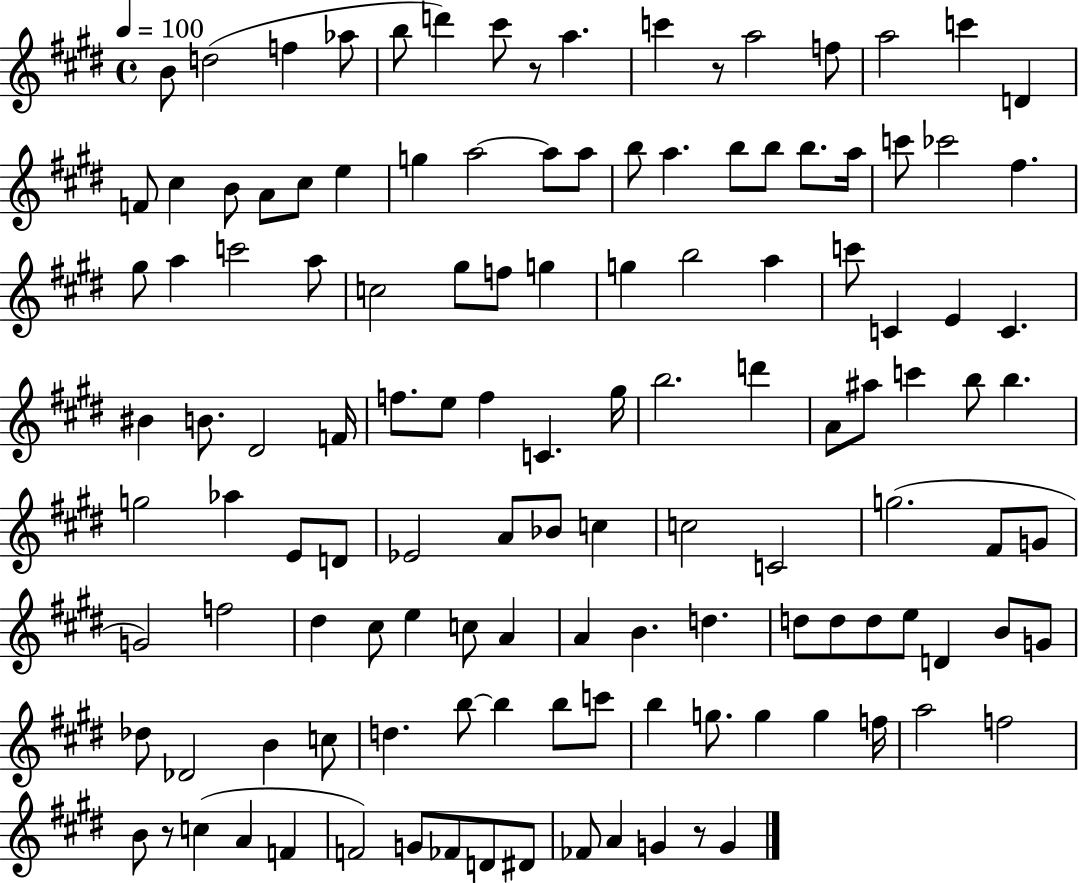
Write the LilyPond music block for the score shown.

{
  \clef treble
  \time 4/4
  \defaultTimeSignature
  \key e \major
  \tempo 4 = 100
  b'8 d''2( f''4 aes''8 | b''8 d'''4) cis'''8 r8 a''4. | c'''4 r8 a''2 f''8 | a''2 c'''4 d'4 | \break f'8 cis''4 b'8 a'8 cis''8 e''4 | g''4 a''2~ a''8 a''8 | b''8 a''4. b''8 b''8 b''8. a''16 | c'''8 ces'''2 fis''4. | \break gis''8 a''4 c'''2 a''8 | c''2 gis''8 f''8 g''4 | g''4 b''2 a''4 | c'''8 c'4 e'4 c'4. | \break bis'4 b'8. dis'2 f'16 | f''8. e''8 f''4 c'4. gis''16 | b''2. d'''4 | a'8 ais''8 c'''4 b''8 b''4. | \break g''2 aes''4 e'8 d'8 | ees'2 a'8 bes'8 c''4 | c''2 c'2 | g''2.( fis'8 g'8 | \break g'2) f''2 | dis''4 cis''8 e''4 c''8 a'4 | a'4 b'4. d''4. | d''8 d''8 d''8 e''8 d'4 b'8 g'8 | \break des''8 des'2 b'4 c''8 | d''4. b''8~ b''4 b''8 c'''8 | b''4 g''8. g''4 g''4 f''16 | a''2 f''2 | \break b'8 r8 c''4( a'4 f'4 | f'2) g'8 fes'8 d'8 dis'8 | fes'8 a'4 g'4 r8 g'4 | \bar "|."
}